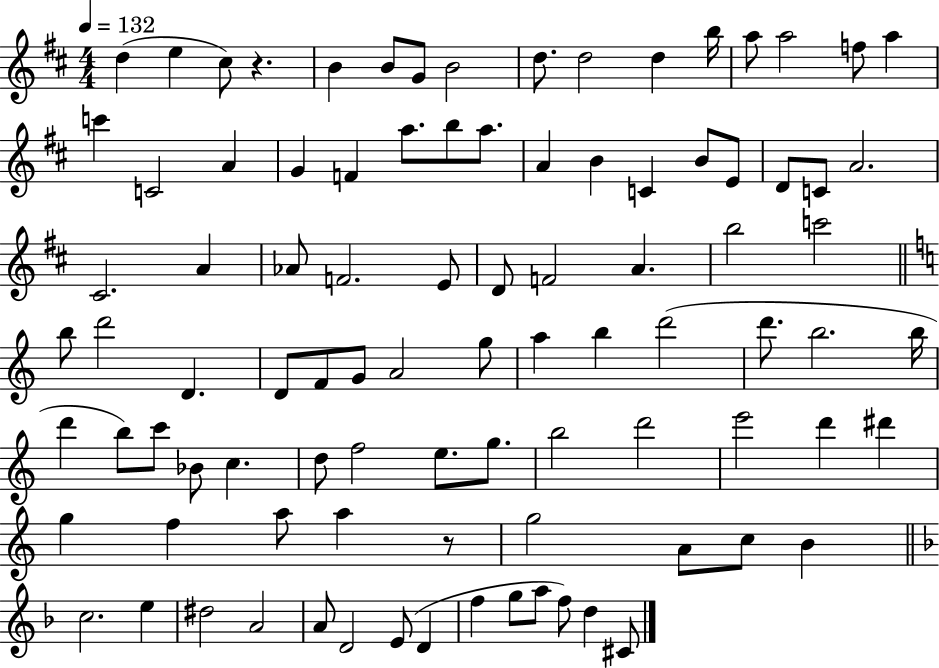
X:1
T:
M:4/4
L:1/8
Q:1/4=132
K:D
(d2 e2 c) z3 | B2 B G B4 | d3/2 d4 d2 b/2 | a a4 =f a2 |
=c'2 =C4 A2 | G2 =F2 a3/2 b a3/2 | A2 B2 =C2 B E | D =C A6 |
C6 A2 | _A =F6 E | D =F4 A3 | b4 =c'4 ||
K:C
b d'4 D3 | D F G A4 g | a2 b2 (d'4 | d'3/2 b6 b/2 |
d'2 b) c' _B c3 | d f4 e3/2 g3/2 | b4 d'4 | e'4 d'2 ^d'2 |
g2 f2 a a2 z | g4 A c B2 ||
K:F
c6 e2 | ^d4 A4 | A D4 (E D2 | f2 g a f) d2 ^C |]